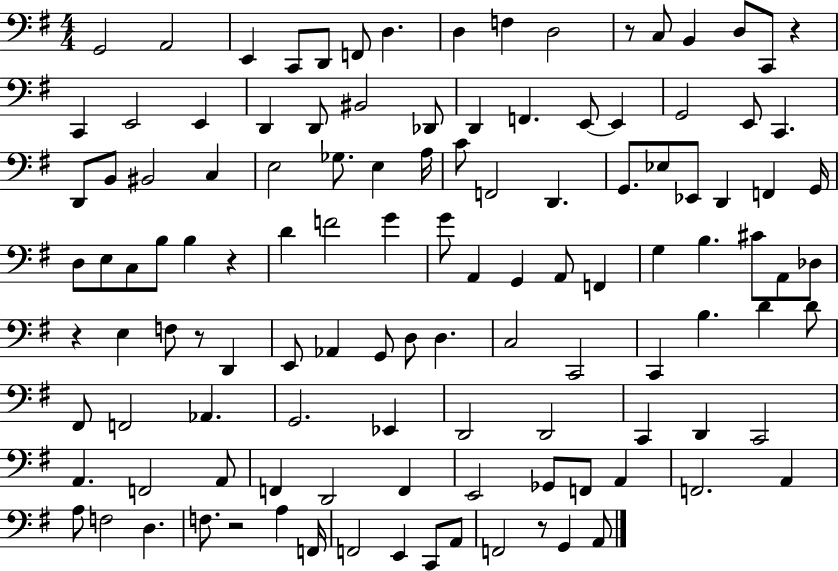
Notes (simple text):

G2/h A2/h E2/q C2/e D2/e F2/e D3/q. D3/q F3/q D3/h R/e C3/e B2/q D3/e C2/e R/q C2/q E2/h E2/q D2/q D2/e B#2/h Db2/e D2/q F2/q. E2/e E2/q G2/h E2/e C2/q. D2/e B2/e B#2/h C3/q E3/h Gb3/e. E3/q A3/s C4/e F2/h D2/q. G2/e. Eb3/e Eb2/e D2/q F2/q G2/s D3/e E3/e C3/e B3/e B3/q R/q D4/q F4/h G4/q G4/e A2/q G2/q A2/e F2/q G3/q B3/q. C#4/e A2/e Db3/e R/q E3/q F3/e R/e D2/q E2/e Ab2/q G2/e D3/e D3/q. C3/h C2/h C2/q B3/q. D4/q D4/e F#2/e F2/h Ab2/q. G2/h. Eb2/q D2/h D2/h C2/q D2/q C2/h A2/q. F2/h A2/e F2/q D2/h F2/q E2/h Gb2/e F2/e A2/q F2/h. A2/q A3/e F3/h D3/q. F3/e. R/h A3/q F2/s F2/h E2/q C2/e A2/e F2/h R/e G2/q A2/e